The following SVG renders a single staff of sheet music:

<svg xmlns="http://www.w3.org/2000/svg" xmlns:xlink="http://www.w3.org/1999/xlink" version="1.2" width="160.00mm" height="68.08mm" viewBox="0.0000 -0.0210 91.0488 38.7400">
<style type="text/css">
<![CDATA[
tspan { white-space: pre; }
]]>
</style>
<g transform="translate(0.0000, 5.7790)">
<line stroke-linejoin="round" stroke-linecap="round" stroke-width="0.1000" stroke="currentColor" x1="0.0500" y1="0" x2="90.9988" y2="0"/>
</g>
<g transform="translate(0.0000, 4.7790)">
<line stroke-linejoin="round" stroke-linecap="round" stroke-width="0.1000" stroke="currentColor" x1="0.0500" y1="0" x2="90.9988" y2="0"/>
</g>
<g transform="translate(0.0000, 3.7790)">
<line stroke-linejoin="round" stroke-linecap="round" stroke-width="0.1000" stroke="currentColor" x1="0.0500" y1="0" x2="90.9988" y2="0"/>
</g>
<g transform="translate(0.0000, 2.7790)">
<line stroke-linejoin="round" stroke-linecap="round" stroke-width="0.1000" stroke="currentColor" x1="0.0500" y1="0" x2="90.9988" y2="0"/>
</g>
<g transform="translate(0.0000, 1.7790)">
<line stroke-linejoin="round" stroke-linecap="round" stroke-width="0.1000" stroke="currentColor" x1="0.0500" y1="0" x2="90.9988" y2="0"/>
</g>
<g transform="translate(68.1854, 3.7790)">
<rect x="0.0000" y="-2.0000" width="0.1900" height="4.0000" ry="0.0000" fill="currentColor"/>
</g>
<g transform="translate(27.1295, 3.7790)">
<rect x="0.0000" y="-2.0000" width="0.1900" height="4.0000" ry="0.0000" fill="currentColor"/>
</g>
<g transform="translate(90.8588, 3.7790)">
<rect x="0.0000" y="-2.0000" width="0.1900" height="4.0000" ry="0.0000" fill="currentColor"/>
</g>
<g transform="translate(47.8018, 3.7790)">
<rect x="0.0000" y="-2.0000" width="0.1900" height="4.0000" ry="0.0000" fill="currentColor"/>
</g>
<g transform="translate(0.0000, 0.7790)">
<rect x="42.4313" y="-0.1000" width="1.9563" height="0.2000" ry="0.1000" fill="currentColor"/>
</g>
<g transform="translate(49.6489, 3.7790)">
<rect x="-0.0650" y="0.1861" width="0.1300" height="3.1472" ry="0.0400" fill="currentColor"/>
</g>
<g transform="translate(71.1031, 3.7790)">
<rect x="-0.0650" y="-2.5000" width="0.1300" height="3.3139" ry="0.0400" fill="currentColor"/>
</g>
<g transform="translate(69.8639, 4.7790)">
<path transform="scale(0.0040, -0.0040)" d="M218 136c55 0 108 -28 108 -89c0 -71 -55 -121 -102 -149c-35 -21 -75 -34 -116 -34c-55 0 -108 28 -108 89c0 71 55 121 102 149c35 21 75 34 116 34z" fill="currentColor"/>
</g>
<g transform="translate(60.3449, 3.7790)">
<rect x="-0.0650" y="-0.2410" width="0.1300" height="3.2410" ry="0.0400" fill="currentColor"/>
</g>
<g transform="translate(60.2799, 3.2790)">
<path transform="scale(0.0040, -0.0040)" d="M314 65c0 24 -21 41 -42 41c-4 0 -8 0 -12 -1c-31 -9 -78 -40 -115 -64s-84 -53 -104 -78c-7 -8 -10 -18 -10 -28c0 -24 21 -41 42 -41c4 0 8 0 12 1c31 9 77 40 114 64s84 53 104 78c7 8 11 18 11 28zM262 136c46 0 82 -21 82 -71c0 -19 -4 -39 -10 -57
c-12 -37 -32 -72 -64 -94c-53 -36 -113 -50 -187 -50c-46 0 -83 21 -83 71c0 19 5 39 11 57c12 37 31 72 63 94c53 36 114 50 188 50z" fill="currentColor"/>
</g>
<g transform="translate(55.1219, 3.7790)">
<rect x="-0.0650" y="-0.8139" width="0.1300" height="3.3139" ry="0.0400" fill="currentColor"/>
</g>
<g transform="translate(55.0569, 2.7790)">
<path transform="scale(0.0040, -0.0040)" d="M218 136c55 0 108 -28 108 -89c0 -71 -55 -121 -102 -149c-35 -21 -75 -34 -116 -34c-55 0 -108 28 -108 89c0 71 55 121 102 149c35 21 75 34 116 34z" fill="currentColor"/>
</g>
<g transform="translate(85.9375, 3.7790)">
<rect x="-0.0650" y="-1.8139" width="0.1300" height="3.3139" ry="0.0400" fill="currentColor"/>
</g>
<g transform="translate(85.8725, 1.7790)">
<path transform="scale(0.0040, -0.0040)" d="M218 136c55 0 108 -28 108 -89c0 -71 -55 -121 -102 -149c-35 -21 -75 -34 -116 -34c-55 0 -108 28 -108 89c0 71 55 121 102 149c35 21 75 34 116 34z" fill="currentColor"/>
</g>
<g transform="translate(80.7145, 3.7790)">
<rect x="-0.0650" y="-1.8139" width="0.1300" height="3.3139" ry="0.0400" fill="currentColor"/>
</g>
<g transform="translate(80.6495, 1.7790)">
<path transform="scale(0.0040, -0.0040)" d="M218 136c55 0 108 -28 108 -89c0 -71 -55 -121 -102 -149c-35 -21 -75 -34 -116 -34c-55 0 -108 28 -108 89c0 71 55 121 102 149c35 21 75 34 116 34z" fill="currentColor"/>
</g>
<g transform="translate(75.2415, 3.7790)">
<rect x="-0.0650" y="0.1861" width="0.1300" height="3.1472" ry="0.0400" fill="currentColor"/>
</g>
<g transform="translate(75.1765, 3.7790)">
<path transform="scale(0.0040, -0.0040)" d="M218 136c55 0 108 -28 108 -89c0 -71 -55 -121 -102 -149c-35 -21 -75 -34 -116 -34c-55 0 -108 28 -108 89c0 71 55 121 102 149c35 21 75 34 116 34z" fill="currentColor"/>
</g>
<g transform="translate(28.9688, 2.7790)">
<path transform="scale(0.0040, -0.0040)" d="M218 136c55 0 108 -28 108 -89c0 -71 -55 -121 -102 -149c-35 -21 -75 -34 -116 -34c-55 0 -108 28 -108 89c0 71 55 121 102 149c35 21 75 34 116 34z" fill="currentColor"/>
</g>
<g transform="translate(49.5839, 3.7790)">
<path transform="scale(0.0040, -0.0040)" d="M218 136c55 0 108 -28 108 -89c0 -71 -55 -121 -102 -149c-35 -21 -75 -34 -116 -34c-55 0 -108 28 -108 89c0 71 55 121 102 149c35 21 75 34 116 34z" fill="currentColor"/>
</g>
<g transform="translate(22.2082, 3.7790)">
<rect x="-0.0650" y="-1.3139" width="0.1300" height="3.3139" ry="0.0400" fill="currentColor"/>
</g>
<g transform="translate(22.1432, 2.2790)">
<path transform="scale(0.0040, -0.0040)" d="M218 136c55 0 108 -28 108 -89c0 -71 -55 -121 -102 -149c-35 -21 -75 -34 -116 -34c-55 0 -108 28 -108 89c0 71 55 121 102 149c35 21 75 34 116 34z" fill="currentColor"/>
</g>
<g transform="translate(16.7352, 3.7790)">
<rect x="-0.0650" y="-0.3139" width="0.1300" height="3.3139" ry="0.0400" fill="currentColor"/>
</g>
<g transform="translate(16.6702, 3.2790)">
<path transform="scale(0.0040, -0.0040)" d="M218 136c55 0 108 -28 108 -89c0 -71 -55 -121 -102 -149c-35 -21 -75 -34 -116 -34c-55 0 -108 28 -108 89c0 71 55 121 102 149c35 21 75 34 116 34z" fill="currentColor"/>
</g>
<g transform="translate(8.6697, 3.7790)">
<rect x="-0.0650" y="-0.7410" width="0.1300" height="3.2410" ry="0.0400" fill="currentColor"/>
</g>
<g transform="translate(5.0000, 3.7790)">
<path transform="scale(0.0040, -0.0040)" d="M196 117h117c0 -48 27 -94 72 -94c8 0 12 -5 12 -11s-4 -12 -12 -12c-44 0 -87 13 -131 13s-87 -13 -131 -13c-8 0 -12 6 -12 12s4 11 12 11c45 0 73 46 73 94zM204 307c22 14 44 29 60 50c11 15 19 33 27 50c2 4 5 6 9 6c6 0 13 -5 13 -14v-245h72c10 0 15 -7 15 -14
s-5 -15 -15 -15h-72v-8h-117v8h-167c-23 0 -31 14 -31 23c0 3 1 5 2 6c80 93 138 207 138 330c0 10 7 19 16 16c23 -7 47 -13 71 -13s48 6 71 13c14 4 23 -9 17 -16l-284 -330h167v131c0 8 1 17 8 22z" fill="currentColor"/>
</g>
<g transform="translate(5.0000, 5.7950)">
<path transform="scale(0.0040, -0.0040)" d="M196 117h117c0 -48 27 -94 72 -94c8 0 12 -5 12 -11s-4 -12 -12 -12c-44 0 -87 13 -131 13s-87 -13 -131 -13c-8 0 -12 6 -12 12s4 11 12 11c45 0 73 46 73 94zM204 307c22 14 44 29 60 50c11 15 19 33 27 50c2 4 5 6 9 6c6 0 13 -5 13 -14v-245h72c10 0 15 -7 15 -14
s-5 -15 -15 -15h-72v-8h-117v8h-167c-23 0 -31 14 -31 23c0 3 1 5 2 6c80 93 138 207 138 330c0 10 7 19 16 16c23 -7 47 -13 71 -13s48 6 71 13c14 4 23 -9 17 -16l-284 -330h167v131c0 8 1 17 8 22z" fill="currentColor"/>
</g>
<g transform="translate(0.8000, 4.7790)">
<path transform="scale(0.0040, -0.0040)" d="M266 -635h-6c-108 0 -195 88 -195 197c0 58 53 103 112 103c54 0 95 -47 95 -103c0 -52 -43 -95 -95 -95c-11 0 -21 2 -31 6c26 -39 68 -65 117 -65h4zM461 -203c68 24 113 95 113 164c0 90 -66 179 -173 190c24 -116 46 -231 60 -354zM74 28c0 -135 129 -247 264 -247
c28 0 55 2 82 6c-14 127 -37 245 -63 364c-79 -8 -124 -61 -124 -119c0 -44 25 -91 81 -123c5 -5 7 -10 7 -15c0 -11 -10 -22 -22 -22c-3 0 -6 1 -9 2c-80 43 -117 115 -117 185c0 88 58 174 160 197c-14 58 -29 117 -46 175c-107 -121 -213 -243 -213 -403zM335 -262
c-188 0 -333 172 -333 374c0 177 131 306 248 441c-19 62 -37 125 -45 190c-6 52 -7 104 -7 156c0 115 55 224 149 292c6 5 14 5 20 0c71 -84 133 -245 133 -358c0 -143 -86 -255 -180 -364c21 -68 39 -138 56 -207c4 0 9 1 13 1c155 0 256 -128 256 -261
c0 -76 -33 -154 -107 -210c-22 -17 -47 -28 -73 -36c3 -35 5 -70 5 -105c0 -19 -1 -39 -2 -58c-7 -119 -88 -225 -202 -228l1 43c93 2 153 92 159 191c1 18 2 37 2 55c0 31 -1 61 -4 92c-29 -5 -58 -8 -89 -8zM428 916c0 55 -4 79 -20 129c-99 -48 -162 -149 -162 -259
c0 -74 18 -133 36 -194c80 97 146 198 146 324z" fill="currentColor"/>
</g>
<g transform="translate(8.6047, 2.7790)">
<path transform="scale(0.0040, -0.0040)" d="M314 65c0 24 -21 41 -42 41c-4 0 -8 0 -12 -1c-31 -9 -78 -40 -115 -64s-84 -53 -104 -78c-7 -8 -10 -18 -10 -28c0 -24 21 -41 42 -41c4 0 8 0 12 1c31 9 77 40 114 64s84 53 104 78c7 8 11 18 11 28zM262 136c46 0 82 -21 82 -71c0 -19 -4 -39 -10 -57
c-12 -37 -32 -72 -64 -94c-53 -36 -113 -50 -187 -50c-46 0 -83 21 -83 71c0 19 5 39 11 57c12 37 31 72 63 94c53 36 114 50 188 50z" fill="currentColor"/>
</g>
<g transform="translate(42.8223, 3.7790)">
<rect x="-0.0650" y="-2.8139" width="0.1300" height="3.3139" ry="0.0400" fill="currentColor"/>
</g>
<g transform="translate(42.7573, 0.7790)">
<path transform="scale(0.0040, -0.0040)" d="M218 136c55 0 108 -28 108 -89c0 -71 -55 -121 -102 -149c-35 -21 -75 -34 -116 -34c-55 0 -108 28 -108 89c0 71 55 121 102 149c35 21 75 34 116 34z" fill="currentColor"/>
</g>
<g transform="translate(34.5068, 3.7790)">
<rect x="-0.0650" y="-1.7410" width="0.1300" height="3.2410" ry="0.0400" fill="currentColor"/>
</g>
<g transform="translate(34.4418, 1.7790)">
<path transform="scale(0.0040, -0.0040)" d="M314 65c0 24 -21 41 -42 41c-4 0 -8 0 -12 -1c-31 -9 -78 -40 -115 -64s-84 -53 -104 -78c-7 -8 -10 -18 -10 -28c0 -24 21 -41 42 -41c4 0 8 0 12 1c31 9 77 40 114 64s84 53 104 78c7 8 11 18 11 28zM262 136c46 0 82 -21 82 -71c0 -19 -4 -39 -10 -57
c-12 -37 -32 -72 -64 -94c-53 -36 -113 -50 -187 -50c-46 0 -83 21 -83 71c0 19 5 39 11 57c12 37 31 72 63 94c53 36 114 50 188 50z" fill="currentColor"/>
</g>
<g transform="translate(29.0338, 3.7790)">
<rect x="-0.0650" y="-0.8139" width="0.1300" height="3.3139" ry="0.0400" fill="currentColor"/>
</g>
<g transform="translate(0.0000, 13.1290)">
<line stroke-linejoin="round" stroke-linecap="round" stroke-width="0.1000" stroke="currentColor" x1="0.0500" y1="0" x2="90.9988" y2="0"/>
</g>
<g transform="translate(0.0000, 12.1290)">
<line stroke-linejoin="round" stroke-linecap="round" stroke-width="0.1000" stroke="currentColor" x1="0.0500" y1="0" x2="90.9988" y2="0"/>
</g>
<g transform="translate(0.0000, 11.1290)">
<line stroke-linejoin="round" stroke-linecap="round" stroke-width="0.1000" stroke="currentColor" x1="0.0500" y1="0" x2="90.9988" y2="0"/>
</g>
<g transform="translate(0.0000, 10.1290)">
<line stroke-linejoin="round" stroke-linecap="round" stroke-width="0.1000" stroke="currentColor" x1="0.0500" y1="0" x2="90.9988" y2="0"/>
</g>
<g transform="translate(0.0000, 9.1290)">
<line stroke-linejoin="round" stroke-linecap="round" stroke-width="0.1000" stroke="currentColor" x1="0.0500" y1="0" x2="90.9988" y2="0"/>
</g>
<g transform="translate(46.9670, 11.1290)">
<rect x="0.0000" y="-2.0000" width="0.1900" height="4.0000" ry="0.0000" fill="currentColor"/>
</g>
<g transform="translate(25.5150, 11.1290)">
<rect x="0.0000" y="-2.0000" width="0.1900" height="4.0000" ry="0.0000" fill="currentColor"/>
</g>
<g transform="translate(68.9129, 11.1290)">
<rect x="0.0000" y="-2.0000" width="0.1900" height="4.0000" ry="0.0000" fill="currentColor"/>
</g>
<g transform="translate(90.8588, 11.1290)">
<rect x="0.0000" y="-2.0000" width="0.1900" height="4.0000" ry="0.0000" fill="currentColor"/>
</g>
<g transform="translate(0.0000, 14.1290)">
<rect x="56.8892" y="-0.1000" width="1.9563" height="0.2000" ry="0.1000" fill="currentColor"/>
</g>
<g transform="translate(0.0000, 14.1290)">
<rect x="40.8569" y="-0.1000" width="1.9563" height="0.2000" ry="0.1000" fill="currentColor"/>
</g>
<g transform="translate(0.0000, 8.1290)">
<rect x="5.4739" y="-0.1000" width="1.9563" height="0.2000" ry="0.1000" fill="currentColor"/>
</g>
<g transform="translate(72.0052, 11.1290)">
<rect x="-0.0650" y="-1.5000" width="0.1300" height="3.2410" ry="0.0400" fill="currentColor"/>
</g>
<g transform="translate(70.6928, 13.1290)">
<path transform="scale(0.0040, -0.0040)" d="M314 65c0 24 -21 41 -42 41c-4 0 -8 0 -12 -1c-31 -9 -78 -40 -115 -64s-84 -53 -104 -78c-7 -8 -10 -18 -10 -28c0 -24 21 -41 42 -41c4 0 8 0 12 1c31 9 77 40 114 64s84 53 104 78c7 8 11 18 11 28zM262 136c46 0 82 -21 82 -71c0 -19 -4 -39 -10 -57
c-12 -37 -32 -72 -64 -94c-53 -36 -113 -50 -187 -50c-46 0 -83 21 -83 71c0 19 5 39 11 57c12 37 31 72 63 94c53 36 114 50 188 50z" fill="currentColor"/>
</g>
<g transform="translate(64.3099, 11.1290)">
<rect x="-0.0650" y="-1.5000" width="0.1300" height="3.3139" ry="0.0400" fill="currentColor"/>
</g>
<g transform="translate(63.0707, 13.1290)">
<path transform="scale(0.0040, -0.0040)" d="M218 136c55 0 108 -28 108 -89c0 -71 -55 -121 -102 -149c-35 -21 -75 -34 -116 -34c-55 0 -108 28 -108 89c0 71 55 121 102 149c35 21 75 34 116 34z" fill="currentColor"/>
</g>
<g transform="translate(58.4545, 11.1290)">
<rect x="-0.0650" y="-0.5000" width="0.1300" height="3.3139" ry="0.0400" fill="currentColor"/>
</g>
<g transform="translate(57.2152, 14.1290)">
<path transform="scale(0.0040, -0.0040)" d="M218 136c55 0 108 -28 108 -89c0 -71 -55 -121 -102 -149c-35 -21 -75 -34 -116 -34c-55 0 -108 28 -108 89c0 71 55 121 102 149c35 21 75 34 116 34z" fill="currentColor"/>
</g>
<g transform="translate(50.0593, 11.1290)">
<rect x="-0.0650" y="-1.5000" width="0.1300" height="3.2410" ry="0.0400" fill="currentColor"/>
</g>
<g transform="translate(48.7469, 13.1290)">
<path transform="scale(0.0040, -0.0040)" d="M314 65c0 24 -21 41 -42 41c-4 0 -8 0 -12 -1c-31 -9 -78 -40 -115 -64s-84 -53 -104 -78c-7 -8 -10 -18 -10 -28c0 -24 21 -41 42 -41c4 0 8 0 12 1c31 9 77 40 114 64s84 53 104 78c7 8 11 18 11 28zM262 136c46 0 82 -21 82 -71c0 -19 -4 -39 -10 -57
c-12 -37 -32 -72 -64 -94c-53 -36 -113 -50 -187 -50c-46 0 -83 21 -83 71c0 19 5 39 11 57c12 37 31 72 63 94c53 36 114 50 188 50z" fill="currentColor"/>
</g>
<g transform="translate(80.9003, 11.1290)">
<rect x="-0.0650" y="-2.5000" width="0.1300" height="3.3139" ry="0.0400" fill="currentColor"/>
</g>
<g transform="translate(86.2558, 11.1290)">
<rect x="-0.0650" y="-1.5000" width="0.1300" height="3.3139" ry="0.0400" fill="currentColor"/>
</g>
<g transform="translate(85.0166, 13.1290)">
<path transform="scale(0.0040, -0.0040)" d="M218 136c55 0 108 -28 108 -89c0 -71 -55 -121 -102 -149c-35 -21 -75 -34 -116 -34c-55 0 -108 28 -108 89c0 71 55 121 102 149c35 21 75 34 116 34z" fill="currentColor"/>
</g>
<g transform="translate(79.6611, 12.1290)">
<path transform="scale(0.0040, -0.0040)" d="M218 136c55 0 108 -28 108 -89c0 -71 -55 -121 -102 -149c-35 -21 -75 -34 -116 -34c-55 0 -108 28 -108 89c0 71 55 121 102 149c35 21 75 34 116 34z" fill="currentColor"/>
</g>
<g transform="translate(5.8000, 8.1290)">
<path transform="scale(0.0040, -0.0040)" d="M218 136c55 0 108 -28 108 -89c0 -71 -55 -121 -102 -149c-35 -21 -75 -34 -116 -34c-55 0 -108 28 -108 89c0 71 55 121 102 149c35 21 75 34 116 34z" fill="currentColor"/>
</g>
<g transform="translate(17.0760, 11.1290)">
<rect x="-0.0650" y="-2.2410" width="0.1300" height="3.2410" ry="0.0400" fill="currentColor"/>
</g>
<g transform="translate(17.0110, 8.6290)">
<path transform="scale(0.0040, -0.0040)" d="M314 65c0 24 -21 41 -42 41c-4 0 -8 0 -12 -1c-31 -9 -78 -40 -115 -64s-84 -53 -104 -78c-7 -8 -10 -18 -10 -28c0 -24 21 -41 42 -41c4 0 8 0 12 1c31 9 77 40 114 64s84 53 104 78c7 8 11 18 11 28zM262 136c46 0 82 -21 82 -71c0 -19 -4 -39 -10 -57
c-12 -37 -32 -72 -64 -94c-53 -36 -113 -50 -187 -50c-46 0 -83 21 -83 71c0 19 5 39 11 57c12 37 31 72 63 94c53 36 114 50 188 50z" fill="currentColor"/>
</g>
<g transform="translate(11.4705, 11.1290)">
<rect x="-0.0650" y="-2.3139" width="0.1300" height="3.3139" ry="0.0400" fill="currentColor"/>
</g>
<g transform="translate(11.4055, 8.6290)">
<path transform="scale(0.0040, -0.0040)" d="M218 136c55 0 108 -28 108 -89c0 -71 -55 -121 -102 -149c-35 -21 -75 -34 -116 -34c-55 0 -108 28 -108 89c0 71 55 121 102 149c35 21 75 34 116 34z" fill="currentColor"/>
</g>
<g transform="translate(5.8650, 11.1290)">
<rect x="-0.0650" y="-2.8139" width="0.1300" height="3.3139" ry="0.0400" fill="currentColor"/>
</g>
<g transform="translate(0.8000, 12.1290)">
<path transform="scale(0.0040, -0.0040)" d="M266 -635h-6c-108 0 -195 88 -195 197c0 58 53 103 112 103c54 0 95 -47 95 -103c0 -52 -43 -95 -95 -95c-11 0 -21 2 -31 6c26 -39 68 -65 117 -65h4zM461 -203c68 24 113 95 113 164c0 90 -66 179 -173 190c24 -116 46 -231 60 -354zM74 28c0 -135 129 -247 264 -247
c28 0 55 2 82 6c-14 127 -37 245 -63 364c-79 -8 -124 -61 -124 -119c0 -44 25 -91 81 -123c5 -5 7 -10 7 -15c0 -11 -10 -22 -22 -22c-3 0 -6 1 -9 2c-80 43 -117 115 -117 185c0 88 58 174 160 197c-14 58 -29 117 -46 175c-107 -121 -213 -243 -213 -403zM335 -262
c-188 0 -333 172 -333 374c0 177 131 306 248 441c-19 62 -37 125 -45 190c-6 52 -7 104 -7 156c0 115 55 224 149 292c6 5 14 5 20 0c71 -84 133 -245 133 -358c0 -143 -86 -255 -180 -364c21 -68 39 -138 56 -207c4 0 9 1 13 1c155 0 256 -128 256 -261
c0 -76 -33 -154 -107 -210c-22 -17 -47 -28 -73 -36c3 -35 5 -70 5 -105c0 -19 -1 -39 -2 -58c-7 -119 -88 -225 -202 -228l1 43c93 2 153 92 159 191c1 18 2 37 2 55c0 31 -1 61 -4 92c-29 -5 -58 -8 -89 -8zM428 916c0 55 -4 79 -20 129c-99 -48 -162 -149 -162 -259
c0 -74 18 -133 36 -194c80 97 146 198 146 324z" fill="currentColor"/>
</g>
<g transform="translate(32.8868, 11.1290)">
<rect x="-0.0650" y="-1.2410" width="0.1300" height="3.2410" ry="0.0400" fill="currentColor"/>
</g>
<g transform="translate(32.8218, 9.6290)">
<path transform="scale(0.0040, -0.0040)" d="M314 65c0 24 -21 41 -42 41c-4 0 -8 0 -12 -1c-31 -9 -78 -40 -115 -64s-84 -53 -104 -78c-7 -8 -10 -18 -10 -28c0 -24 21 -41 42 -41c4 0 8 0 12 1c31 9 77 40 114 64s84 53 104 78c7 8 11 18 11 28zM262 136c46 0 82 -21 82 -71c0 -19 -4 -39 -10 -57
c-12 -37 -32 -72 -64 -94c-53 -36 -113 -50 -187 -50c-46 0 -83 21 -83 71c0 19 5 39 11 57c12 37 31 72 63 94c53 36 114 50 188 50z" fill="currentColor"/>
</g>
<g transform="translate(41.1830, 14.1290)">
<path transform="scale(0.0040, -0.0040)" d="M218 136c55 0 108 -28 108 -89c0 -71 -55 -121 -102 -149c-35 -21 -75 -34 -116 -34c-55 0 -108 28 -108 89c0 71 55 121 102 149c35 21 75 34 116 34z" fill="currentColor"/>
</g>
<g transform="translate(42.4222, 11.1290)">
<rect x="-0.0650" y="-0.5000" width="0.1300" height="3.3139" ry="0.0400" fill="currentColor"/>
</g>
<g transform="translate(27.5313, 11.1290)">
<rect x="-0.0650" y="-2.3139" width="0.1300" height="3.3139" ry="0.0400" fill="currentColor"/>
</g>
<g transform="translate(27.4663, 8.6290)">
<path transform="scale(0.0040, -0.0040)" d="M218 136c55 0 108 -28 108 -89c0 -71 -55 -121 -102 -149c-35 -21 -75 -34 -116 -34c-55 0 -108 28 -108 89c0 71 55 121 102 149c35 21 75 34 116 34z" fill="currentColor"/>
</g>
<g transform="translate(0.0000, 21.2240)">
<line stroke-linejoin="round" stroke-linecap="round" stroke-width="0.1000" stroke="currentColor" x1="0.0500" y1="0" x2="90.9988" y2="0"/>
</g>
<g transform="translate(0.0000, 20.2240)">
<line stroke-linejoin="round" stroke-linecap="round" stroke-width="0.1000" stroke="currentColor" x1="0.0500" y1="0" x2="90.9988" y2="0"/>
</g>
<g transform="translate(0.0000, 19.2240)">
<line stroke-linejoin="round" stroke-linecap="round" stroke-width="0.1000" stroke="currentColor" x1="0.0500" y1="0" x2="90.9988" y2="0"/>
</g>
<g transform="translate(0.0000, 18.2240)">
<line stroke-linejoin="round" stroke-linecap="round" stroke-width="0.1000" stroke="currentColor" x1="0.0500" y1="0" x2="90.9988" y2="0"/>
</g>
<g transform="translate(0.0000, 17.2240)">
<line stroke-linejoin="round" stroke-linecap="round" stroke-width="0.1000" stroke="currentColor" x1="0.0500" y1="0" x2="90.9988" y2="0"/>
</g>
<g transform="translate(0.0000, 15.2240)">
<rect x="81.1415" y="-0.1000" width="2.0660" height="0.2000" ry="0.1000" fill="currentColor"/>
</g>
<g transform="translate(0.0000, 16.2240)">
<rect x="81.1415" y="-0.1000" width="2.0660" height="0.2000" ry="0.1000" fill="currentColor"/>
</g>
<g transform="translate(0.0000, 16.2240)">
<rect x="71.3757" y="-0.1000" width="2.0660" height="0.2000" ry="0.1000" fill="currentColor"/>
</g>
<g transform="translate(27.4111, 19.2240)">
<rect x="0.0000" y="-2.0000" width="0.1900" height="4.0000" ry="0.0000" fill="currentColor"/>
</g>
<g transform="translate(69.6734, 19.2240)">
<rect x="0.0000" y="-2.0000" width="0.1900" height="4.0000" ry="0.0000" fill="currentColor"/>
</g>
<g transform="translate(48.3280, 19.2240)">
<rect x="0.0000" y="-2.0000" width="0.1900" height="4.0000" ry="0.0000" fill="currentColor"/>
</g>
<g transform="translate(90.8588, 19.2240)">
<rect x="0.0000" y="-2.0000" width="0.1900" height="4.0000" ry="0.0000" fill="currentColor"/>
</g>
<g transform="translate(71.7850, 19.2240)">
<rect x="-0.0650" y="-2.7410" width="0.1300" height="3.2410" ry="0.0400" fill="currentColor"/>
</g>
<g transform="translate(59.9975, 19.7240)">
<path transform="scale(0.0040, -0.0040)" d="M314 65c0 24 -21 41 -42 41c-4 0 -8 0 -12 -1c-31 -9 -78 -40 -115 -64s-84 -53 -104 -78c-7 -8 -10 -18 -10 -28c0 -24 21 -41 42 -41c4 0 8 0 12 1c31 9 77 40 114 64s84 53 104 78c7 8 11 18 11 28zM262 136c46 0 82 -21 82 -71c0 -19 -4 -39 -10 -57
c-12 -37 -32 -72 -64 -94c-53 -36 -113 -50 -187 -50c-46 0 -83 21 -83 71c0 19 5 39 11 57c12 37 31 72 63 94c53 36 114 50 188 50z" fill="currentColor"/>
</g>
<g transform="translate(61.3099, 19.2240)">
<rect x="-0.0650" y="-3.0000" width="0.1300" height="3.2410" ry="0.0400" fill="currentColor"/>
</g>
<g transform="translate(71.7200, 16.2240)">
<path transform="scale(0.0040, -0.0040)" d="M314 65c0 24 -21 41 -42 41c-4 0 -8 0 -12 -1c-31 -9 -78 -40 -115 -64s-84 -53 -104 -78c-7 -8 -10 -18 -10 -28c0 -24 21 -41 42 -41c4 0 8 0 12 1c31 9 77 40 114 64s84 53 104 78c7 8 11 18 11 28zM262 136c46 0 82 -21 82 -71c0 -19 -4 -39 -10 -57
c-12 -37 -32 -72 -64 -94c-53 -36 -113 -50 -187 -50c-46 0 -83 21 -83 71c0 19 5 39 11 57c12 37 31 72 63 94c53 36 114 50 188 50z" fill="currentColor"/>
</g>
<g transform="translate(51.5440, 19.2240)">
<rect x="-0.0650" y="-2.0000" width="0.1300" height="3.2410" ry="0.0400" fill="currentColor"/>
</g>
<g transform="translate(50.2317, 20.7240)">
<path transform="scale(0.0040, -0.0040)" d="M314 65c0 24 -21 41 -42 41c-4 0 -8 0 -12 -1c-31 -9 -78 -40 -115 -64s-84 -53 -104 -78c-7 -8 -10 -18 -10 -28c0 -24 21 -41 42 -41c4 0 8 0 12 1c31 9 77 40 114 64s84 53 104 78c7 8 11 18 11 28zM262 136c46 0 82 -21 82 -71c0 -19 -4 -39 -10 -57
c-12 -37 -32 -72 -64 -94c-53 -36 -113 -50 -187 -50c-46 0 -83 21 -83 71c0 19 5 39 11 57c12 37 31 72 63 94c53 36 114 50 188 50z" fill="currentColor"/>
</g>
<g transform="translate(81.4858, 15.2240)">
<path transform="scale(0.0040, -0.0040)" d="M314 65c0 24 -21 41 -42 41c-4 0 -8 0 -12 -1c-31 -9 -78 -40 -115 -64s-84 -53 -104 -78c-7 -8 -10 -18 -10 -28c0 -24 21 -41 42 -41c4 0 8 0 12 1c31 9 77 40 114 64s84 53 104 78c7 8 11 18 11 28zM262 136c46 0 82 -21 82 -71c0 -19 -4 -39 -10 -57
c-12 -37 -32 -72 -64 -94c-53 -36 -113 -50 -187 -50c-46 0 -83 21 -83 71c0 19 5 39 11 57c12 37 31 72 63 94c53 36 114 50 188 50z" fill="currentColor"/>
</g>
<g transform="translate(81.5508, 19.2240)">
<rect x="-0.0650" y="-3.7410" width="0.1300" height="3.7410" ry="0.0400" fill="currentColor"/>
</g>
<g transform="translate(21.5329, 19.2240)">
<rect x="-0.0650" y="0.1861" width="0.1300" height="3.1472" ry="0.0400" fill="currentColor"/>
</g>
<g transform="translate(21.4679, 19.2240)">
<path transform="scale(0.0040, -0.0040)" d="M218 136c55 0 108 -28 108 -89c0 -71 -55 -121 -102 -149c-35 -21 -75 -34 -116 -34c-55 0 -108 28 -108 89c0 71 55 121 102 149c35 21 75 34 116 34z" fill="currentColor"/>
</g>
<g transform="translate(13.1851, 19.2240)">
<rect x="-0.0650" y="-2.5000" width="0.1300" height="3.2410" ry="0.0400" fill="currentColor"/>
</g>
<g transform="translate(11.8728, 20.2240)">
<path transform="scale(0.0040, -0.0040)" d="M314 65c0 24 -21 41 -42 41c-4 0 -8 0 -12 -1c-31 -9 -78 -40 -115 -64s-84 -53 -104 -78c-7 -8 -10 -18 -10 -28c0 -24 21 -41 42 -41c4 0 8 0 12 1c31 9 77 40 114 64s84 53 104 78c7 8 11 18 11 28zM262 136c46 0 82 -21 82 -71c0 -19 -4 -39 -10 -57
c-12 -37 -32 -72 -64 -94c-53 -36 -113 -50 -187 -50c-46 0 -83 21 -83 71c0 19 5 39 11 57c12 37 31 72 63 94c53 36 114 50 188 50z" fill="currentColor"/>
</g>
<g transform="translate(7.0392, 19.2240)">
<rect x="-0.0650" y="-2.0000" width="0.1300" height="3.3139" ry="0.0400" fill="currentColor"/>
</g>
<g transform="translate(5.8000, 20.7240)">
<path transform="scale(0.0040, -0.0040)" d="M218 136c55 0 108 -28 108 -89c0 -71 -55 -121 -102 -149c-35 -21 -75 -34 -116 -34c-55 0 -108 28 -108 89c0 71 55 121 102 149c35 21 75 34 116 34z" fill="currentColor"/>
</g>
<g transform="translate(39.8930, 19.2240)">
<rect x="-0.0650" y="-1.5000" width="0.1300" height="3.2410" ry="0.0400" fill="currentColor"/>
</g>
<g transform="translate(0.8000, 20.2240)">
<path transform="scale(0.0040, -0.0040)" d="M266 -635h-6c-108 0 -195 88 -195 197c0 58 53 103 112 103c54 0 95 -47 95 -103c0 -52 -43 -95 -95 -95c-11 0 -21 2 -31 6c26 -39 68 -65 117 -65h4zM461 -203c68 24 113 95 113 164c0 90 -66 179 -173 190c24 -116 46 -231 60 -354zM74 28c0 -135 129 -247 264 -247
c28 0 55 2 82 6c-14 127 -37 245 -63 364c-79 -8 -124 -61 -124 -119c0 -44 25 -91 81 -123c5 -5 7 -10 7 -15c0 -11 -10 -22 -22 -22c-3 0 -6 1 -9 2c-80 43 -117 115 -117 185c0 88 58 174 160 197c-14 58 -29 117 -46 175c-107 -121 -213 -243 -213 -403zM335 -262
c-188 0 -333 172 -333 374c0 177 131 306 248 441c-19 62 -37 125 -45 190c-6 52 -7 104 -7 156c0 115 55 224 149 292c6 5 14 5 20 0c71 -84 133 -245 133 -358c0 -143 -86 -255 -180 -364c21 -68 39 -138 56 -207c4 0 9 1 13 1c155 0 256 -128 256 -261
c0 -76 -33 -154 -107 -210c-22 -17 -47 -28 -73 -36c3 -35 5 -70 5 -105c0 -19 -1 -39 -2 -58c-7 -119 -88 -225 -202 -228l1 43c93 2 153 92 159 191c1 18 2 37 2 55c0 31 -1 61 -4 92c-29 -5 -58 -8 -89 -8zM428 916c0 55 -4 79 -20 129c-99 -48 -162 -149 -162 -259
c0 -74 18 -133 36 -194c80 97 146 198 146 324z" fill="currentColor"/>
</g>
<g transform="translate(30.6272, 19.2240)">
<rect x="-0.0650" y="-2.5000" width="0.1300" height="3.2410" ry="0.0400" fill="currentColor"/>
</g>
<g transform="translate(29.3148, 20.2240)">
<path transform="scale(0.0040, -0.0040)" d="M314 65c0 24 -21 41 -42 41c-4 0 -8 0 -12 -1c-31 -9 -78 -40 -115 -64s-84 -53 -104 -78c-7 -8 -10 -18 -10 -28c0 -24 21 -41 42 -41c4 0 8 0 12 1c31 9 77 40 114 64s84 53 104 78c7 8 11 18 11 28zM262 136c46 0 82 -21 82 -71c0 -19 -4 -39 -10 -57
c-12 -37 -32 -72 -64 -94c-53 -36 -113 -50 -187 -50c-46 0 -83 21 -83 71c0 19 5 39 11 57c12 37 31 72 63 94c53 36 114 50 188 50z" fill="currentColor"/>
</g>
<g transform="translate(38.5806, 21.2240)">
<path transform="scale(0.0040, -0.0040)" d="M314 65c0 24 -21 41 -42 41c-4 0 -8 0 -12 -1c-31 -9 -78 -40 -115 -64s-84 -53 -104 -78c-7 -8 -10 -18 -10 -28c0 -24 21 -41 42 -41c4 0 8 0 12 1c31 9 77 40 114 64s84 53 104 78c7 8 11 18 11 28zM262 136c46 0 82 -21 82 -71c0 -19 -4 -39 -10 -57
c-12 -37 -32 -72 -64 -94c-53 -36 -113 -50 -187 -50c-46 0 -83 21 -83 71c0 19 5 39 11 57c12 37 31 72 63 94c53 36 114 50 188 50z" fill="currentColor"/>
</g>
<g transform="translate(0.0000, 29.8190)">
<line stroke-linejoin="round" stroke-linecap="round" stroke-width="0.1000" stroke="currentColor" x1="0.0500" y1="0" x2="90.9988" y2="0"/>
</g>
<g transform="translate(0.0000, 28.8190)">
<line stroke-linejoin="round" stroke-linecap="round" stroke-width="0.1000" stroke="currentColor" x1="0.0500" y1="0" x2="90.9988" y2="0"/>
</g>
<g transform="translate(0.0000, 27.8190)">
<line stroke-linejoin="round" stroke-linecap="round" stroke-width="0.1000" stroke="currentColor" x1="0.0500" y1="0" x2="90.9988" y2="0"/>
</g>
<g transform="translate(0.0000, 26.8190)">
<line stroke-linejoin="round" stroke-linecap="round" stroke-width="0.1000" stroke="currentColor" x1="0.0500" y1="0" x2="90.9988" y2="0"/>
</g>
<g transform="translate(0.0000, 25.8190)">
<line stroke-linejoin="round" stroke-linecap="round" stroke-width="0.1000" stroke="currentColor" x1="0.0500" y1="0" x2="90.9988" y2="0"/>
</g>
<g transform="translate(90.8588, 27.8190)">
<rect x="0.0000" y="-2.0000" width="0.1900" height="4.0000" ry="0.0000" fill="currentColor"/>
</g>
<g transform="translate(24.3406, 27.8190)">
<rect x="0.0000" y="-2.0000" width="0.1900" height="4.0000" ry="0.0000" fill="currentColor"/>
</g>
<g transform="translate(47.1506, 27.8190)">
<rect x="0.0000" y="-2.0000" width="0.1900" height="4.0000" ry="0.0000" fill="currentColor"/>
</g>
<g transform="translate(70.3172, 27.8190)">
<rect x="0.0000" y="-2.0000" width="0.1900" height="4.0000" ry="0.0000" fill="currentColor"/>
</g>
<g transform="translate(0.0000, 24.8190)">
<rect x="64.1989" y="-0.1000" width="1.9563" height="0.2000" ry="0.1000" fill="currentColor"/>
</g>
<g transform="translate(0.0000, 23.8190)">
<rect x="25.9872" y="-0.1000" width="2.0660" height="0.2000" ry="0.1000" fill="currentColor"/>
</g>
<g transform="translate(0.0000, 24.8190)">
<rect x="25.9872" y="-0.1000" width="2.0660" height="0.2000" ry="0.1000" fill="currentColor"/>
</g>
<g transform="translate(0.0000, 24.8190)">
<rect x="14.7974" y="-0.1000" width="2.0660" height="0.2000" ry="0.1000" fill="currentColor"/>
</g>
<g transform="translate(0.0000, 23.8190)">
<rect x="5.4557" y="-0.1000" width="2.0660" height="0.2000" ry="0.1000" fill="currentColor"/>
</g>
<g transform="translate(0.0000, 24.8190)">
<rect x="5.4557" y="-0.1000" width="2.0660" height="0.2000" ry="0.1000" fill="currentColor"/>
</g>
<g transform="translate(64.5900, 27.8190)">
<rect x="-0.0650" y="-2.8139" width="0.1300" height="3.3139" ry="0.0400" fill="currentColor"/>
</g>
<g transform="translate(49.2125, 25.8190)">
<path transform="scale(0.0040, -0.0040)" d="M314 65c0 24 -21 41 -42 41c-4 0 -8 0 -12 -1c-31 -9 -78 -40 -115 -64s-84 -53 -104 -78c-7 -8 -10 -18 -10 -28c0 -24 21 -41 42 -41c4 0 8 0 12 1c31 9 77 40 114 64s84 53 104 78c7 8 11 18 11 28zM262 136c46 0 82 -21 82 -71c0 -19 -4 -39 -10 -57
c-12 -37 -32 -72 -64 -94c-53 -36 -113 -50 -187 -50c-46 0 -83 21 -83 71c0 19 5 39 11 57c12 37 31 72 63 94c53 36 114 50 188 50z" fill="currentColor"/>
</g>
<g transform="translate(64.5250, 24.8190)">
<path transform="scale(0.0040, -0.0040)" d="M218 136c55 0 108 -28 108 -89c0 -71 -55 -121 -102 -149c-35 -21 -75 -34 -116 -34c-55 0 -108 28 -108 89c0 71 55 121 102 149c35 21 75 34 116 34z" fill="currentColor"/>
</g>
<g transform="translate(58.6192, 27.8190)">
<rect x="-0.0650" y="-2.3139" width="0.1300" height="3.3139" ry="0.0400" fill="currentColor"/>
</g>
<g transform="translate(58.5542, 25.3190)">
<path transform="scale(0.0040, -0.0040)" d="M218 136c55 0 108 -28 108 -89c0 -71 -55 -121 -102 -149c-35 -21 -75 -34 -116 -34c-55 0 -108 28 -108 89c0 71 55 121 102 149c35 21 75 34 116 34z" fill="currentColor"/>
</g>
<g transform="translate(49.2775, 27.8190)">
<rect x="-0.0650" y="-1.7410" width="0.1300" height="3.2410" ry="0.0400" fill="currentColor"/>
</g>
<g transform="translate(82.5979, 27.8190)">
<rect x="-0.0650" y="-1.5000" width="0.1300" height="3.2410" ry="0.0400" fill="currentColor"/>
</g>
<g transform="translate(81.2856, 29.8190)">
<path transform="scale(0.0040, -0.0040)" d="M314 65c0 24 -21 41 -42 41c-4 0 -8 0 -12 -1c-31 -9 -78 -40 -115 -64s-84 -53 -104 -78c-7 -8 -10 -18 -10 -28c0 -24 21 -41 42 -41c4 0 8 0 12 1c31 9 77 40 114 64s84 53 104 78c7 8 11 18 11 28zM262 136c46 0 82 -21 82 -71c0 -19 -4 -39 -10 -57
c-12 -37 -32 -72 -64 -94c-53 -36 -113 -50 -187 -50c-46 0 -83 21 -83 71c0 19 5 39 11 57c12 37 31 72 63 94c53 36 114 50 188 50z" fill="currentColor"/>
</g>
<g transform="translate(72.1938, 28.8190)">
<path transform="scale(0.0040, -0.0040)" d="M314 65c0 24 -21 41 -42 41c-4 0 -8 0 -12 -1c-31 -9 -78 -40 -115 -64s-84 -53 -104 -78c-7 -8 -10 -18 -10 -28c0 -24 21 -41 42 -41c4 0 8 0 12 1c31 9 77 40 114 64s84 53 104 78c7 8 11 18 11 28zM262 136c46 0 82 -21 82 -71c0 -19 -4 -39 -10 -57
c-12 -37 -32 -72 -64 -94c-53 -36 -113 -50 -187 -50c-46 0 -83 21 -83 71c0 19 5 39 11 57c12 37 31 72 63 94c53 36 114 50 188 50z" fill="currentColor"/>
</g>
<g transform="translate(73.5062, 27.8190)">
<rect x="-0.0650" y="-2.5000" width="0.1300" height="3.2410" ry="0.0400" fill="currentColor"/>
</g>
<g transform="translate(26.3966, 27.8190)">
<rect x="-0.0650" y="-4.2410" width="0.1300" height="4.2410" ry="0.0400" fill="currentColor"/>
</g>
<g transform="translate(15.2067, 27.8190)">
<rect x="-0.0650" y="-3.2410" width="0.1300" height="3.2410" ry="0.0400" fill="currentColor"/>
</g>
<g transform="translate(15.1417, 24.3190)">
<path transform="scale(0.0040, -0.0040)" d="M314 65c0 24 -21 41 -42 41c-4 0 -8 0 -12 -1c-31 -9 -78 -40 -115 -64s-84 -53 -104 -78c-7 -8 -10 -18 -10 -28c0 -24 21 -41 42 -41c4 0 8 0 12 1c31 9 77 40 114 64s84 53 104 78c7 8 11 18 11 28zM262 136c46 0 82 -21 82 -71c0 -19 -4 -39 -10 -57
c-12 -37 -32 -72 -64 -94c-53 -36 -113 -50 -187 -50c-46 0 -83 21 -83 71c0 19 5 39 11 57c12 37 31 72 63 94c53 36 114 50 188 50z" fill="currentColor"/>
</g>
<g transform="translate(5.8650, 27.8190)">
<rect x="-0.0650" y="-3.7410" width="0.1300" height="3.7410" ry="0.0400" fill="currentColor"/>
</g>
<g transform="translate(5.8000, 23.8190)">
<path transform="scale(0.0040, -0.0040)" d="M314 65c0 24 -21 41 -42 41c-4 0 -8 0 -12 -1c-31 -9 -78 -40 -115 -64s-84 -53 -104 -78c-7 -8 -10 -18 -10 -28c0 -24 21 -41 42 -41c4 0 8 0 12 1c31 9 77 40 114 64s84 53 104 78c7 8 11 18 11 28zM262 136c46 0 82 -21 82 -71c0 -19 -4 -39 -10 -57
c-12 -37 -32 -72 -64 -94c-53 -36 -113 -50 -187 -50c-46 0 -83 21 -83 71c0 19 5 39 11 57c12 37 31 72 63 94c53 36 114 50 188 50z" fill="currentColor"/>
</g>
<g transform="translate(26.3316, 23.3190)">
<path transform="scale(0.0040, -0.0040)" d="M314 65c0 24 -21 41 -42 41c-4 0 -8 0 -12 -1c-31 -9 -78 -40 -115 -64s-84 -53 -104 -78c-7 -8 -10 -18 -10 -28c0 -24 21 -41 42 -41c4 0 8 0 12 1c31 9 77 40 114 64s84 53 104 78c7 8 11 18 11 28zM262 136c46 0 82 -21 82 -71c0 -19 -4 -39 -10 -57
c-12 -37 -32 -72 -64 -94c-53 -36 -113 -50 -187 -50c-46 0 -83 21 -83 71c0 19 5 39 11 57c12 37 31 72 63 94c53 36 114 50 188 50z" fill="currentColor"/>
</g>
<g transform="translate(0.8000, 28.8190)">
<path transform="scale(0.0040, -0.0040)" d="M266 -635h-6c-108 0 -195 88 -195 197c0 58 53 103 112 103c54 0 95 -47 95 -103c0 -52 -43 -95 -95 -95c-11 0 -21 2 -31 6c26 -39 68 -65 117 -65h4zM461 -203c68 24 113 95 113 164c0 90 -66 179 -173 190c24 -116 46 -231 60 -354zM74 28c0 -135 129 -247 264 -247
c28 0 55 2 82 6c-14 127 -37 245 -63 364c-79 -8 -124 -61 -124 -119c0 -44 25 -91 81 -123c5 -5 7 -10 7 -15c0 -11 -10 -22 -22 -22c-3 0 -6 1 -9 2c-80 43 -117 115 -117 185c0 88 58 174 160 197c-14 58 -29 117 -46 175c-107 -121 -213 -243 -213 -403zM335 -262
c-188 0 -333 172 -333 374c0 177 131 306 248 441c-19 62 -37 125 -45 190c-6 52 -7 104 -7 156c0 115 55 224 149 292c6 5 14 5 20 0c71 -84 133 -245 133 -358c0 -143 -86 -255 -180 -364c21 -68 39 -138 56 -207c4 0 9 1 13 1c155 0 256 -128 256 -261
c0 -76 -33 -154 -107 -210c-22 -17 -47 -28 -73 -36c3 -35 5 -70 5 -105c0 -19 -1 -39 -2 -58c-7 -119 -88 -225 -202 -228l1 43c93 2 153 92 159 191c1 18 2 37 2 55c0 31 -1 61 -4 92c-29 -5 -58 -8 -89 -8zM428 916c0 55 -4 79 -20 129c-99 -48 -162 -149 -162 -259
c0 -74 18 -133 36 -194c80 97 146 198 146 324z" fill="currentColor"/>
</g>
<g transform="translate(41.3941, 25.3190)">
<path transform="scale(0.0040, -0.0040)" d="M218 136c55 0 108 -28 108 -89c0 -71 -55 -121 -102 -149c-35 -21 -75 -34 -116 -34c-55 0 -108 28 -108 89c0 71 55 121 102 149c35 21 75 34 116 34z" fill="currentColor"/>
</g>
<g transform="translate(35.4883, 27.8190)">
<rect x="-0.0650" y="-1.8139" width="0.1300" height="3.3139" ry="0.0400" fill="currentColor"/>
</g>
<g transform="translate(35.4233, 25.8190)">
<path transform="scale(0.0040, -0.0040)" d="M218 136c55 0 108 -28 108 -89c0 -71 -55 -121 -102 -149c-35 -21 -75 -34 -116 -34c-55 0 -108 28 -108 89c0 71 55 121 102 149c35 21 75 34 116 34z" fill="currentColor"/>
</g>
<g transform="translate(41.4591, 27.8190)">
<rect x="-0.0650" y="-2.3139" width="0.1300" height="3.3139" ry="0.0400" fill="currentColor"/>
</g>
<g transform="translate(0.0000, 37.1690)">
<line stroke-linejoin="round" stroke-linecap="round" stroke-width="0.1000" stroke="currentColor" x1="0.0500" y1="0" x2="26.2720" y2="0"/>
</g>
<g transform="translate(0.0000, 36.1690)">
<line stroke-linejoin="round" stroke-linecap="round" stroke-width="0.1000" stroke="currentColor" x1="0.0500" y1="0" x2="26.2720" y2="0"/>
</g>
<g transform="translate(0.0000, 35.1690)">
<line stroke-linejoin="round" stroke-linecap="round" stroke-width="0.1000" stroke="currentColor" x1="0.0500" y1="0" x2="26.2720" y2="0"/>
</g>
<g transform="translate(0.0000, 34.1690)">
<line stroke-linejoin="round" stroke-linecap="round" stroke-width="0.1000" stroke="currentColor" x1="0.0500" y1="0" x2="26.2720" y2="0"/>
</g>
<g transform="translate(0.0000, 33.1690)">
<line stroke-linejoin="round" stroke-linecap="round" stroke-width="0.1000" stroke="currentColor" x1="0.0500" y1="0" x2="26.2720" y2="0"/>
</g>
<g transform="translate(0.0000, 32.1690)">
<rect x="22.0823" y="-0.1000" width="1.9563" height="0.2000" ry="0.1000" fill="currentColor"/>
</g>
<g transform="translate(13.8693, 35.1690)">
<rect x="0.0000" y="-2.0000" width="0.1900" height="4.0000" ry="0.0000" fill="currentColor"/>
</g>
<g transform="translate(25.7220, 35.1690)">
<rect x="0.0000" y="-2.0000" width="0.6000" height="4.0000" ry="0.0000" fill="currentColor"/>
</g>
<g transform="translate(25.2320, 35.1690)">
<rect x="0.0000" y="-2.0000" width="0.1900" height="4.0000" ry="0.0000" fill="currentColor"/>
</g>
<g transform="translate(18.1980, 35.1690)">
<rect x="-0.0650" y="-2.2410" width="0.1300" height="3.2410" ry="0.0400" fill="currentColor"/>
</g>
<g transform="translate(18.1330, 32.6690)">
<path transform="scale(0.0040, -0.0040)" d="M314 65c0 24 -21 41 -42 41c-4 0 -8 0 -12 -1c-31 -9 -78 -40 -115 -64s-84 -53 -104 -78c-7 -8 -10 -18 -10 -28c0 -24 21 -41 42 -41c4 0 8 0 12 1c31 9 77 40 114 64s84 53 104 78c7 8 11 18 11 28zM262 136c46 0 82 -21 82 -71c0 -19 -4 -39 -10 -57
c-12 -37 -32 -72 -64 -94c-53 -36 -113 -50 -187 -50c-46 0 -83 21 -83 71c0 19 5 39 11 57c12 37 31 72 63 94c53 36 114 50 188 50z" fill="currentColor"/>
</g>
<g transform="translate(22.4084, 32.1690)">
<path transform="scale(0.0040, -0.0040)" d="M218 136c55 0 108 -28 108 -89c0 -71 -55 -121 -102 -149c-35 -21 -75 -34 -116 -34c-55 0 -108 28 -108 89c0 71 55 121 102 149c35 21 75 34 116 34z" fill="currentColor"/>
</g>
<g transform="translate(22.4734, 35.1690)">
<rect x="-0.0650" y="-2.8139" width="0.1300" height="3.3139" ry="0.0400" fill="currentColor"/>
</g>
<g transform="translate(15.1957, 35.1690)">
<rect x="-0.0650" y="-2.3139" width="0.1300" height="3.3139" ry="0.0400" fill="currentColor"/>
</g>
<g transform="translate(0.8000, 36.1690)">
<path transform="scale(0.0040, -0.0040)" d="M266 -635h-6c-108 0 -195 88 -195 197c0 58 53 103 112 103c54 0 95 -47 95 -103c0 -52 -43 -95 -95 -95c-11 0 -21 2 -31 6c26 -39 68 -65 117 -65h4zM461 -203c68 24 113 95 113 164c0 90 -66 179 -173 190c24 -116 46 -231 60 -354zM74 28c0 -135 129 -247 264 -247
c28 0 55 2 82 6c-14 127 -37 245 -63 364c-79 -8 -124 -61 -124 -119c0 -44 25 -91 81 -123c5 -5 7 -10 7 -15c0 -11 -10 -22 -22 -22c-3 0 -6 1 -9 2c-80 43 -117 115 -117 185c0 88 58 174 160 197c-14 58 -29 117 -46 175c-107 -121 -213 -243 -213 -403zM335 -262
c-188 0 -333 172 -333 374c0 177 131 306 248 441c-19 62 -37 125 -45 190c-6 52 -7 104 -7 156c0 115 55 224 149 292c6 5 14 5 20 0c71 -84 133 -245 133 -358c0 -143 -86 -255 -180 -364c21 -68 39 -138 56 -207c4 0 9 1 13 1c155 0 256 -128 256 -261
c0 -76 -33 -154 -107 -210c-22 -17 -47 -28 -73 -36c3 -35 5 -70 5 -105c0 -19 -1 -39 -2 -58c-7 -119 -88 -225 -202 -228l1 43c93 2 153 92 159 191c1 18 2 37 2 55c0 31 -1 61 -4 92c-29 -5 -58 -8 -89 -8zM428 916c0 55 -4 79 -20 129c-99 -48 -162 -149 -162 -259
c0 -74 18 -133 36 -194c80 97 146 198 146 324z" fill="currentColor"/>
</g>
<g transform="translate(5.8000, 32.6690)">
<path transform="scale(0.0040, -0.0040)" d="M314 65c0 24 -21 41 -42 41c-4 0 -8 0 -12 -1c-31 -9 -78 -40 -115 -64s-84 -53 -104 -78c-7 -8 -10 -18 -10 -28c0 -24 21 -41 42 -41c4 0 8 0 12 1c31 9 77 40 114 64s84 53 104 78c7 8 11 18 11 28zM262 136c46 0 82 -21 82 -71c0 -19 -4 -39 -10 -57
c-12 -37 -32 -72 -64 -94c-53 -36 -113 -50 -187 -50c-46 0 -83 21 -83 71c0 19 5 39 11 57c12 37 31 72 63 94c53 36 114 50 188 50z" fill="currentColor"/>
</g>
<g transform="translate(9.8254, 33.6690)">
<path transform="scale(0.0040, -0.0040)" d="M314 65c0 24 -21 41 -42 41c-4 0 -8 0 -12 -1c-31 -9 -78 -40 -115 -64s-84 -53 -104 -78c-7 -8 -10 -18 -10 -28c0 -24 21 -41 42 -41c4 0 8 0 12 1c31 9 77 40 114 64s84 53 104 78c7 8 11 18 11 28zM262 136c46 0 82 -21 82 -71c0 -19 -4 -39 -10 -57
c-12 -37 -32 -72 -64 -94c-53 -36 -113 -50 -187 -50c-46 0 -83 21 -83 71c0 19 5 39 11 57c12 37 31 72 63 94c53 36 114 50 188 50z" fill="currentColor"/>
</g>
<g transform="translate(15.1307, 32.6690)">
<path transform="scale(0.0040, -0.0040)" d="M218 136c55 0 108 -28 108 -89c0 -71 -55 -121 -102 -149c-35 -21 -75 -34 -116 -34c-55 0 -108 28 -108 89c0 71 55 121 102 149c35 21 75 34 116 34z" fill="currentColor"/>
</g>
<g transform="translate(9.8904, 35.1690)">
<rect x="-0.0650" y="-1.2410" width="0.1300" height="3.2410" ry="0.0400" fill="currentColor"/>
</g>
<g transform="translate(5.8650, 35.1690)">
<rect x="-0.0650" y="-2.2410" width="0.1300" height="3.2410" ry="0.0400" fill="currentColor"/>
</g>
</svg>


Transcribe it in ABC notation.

X:1
T:
M:4/4
L:1/8
K:C
d4 c2 e2 | d2 f4 a2 | B2 d2 c4 | G2 B2 f2 f2 |
a2 g2 g4 | g2 e4 C2 | E4 C2 E2 | E4 G2 E2 |
F2 G4 B2 | G4 E4 | F4 A4 | a4 c'4 |
c'4 b4 | d'4 f2 g2 | f4 g2 a2 | G4 E4 |
g4 e4 | g2 g4 a2 |]